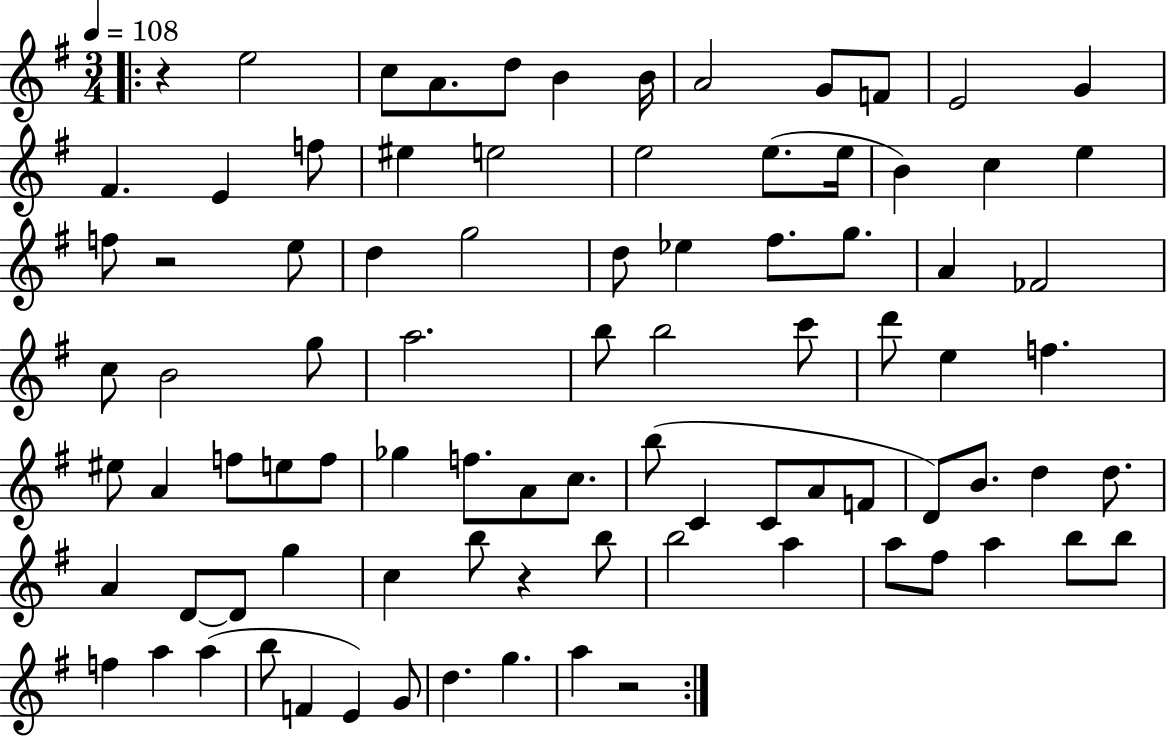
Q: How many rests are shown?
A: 4